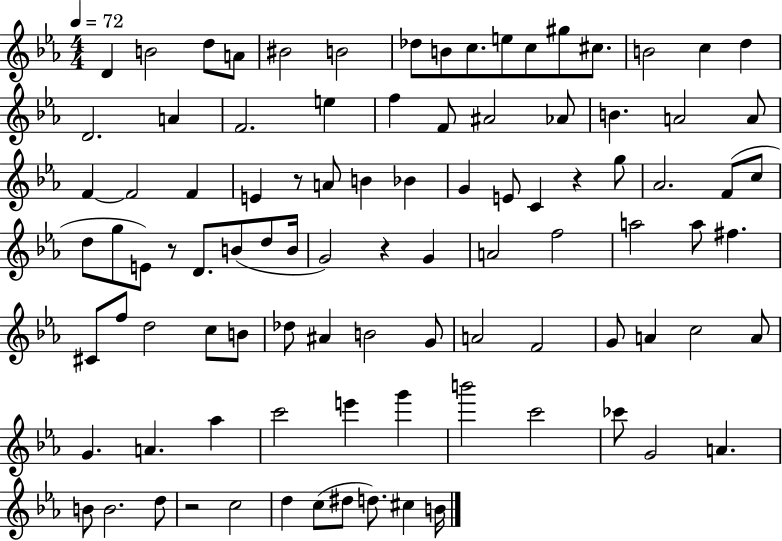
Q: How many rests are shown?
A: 5